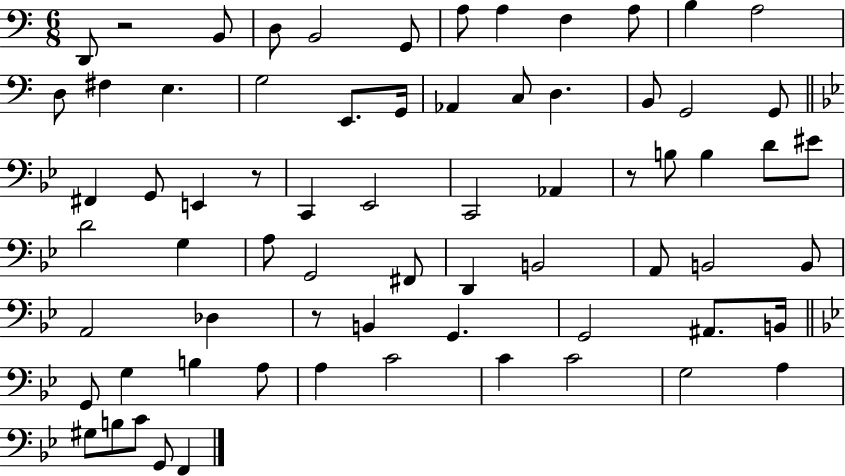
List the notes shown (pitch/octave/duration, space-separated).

D2/e R/h B2/e D3/e B2/h G2/e A3/e A3/q F3/q A3/e B3/q A3/h D3/e F#3/q E3/q. G3/h E2/e. G2/s Ab2/q C3/e D3/q. B2/e G2/h G2/e F#2/q G2/e E2/q R/e C2/q Eb2/h C2/h Ab2/q R/e B3/e B3/q D4/e E#4/e D4/h G3/q A3/e G2/h F#2/e D2/q B2/h A2/e B2/h B2/e A2/h Db3/q R/e B2/q G2/q. G2/h A#2/e. B2/s G2/e G3/q B3/q A3/e A3/q C4/h C4/q C4/h G3/h A3/q G#3/e B3/e C4/e G2/e F2/q